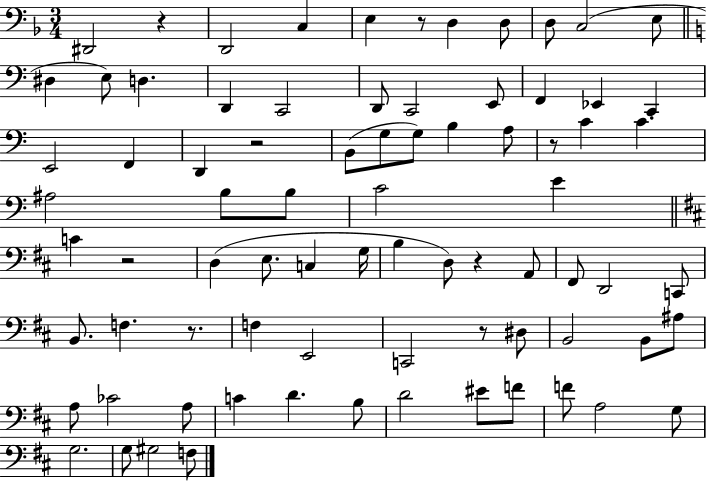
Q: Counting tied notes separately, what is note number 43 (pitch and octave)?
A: A2